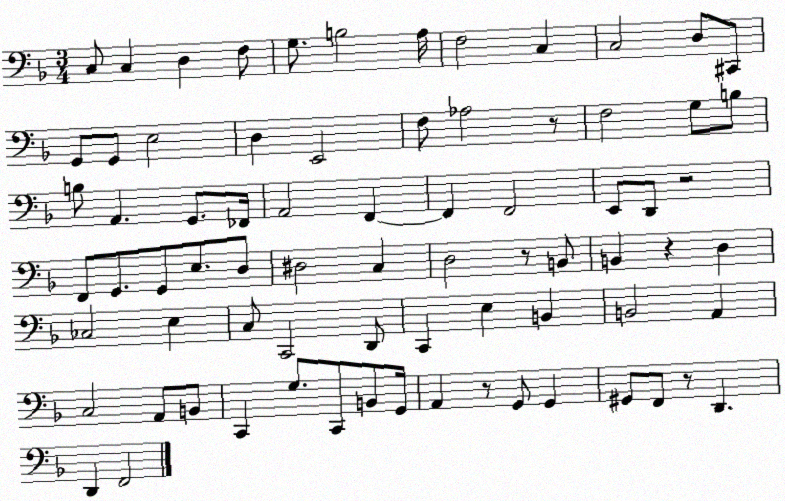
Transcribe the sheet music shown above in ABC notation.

X:1
T:
M:3/4
L:1/8
K:F clef=bass
C, C,2 D,2 F, | G,3/2 =B,4 A,/2 | F,4 C,2 | C,4 D, ^C,, |
G,, G,, E,4 | D,2 E,,4 | F, _A,4 z | F,4 G, =B, |
=B, A,,3 G,,3/2 _F,,/2 | A,,4 F,,2- | F,,2 F,,4 | E,, D,, z4 |
F,, G,,3/2 G,, E,3/2 D, | ^D,4 C,2 | D,4 z =B,, | =B,,2 z2 D,2 |
_C,4 E,2 | C, C,,4 D,, | C,,2 E,2 =B,,2 | =B,,4 A,,2 |
C,4 A,, =B,, | C,,2 G,3/2 C,, =B,, G,,/2 | A,,2 z G,, G,,2 | ^G,, F,, z D,,3 |
D,,2 F,,4 |]